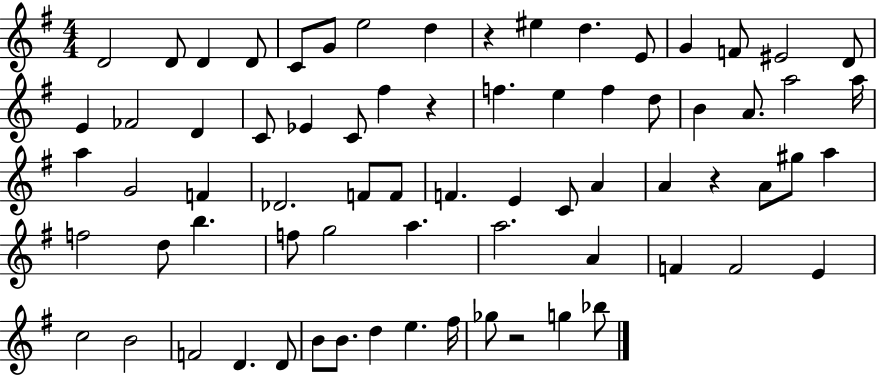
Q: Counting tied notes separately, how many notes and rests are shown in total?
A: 72